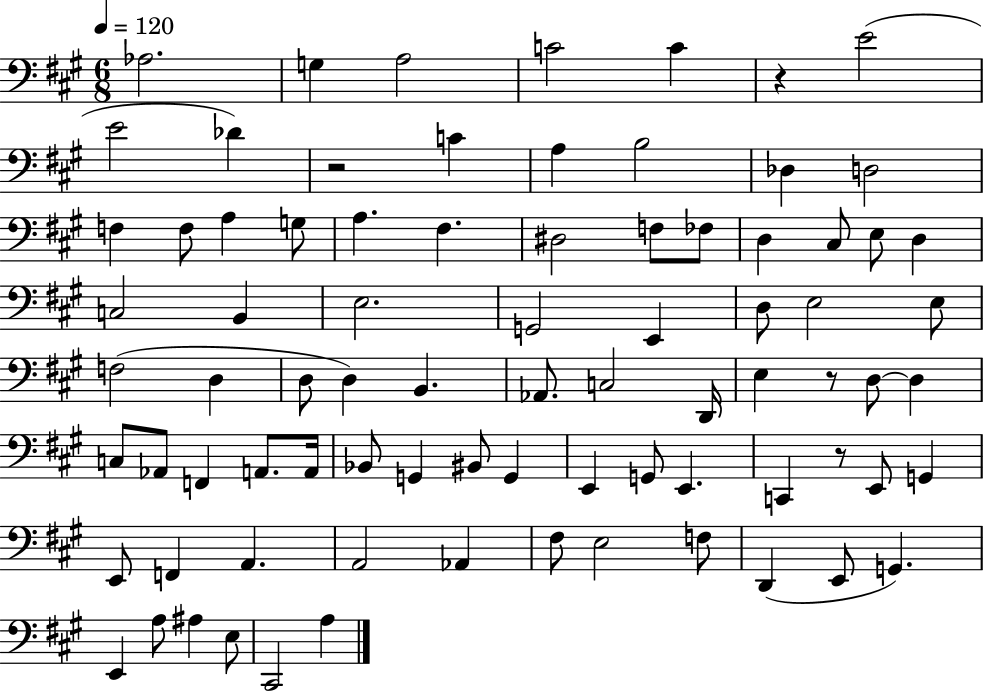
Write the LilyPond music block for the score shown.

{
  \clef bass
  \numericTimeSignature
  \time 6/8
  \key a \major
  \tempo 4 = 120
  aes2. | g4 a2 | c'2 c'4 | r4 e'2( | \break e'2 des'4) | r2 c'4 | a4 b2 | des4 d2 | \break f4 f8 a4 g8 | a4. fis4. | dis2 f8 fes8 | d4 cis8 e8 d4 | \break c2 b,4 | e2. | g,2 e,4 | d8 e2 e8 | \break f2( d4 | d8 d4) b,4. | aes,8. c2 d,16 | e4 r8 d8~ d4 | \break c8 aes,8 f,4 a,8. a,16 | bes,8 g,4 bis,8 g,4 | e,4 g,8 e,4. | c,4 r8 e,8 g,4 | \break e,8 f,4 a,4. | a,2 aes,4 | fis8 e2 f8 | d,4( e,8 g,4.) | \break e,4 a8 ais4 e8 | cis,2 a4 | \bar "|."
}